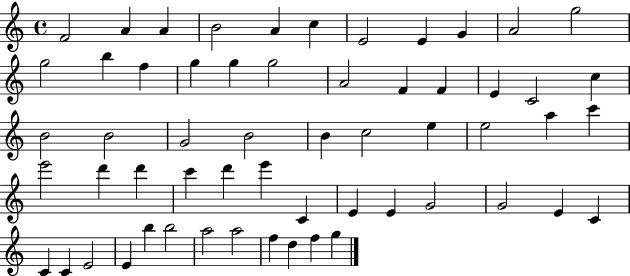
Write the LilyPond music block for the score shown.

{
  \clef treble
  \time 4/4
  \defaultTimeSignature
  \key c \major
  f'2 a'4 a'4 | b'2 a'4 c''4 | e'2 e'4 g'4 | a'2 g''2 | \break g''2 b''4 f''4 | g''4 g''4 g''2 | a'2 f'4 f'4 | e'4 c'2 c''4 | \break b'2 b'2 | g'2 b'2 | b'4 c''2 e''4 | e''2 a''4 c'''4 | \break e'''2 d'''4 d'''4 | c'''4 d'''4 e'''4 c'4 | e'4 e'4 g'2 | g'2 e'4 c'4 | \break c'4 c'4 e'2 | e'4 b''4 b''2 | a''2 a''2 | f''4 d''4 f''4 g''4 | \break \bar "|."
}